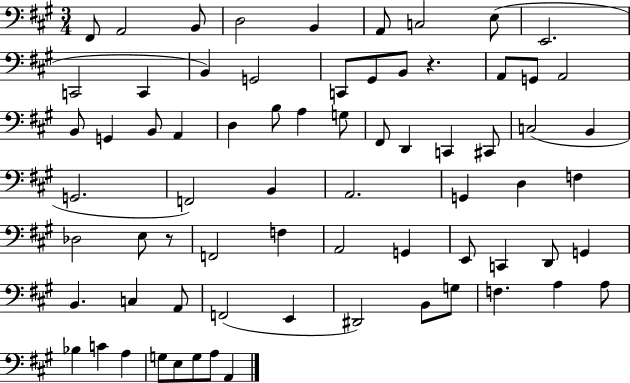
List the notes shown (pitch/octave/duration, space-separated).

F#2/e A2/h B2/e D3/h B2/q A2/e C3/h E3/e E2/h. C2/h C2/q B2/q G2/h C2/e G#2/e B2/e R/q. A2/e G2/e A2/h B2/e G2/q B2/e A2/q D3/q B3/e A3/q G3/e F#2/e D2/q C2/q C#2/e C3/h B2/q G2/h. F2/h B2/q A2/h. G2/q D3/q F3/q Db3/h E3/e R/e F2/h F3/q A2/h G2/q E2/e C2/q D2/e G2/q B2/q. C3/q A2/e F2/h E2/q D#2/h B2/e G3/e F3/q. A3/q A3/e Bb3/q C4/q A3/q G3/e E3/e G3/e A3/e A2/q